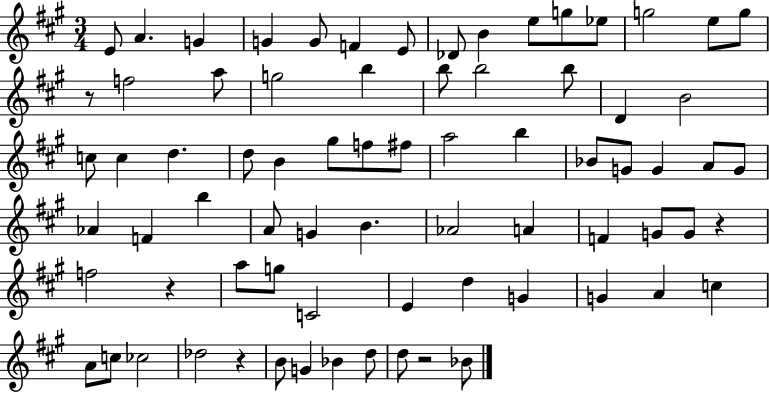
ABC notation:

X:1
T:
M:3/4
L:1/8
K:A
E A3 =G2 | =G2 =G =F2 E | _D B2 e =g _e | =g4 e =g |
z =f4 a | =g4 b2 | b b4 b | D2 B4 |
=c =c2 d3 | d B2 g =f ^f | a4 b2 | _B =G =G2 A =G |
_A2 =F2 b2 | A =G2 B3 | _A4 =A2 | =F2 =G =G z2 |
=f4 z2 | a =g =C4 | E2 d2 =G2 | =G2 A2 =c2 |
A =c _c4 | _d4 z2 | B =G2 _B2 d | d z4 _B |]